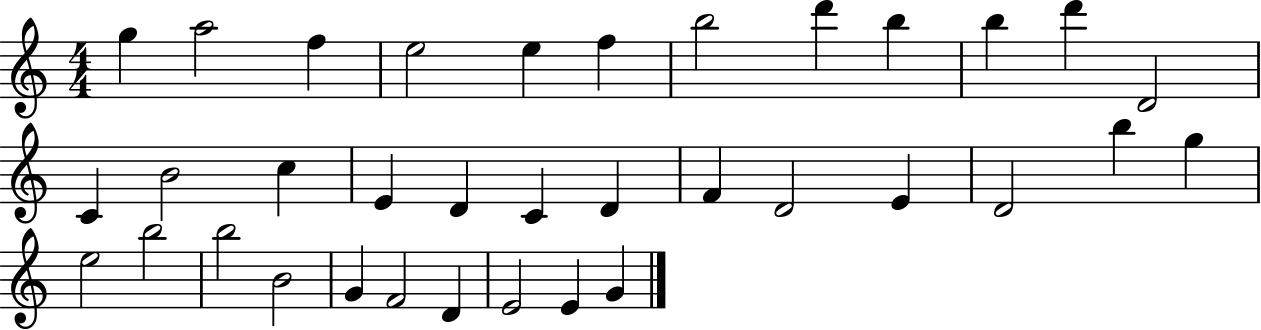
X:1
T:
M:4/4
L:1/8
K:C
g2 a4 f2 | e4 e2 f2 | b4 d'2 b2 | b2 d'2 D4 |
C2 B4 c2 | E2 D2 C2 D2 | F2 D4 E2 | D4 b2 g2 |
e4 b4 | b4 B4 | G2 F4 D2 | E4 E2 G2 |]